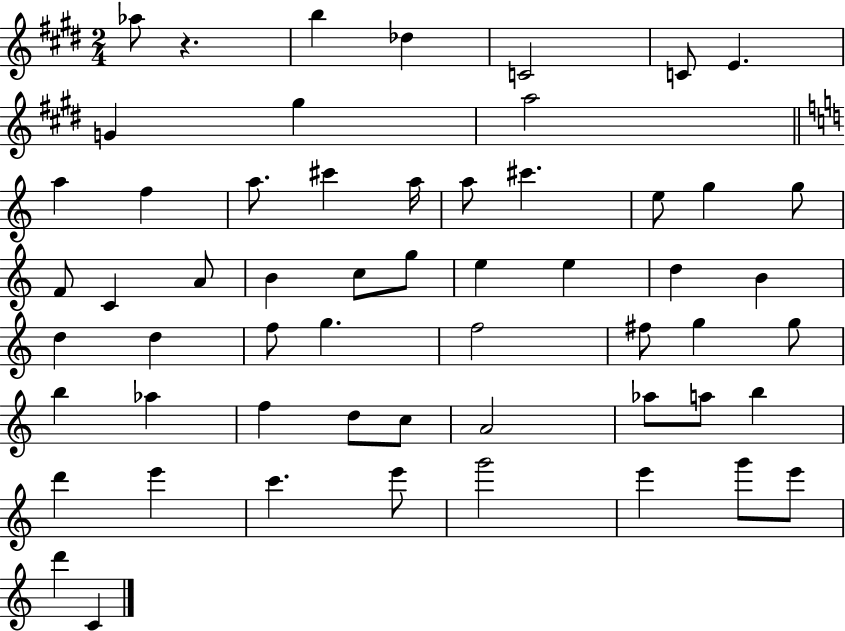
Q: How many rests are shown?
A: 1